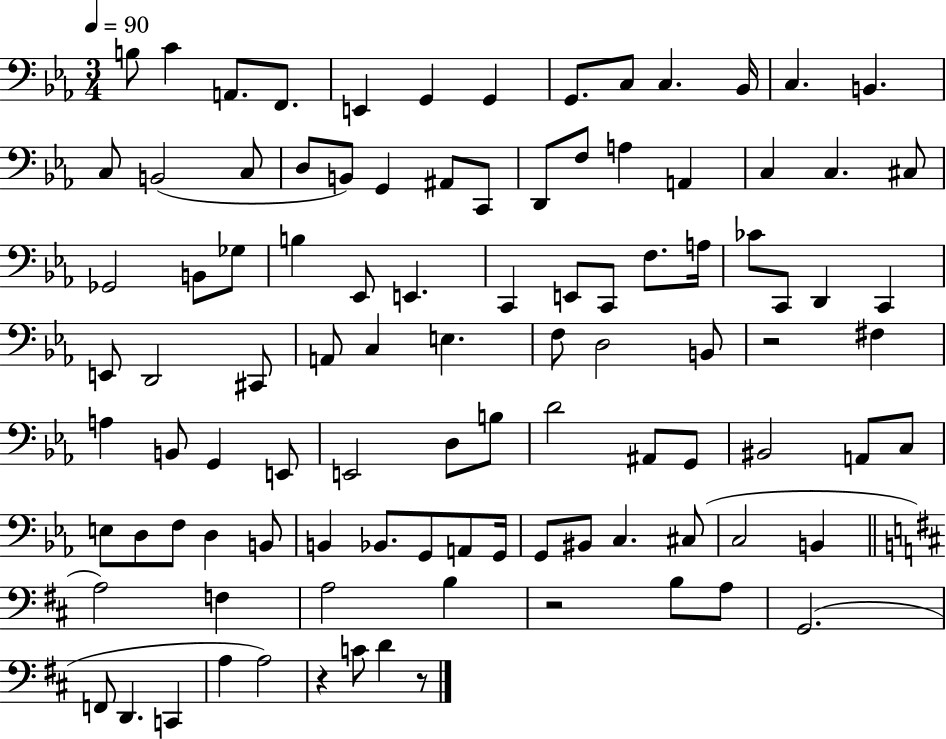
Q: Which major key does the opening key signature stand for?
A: Eb major